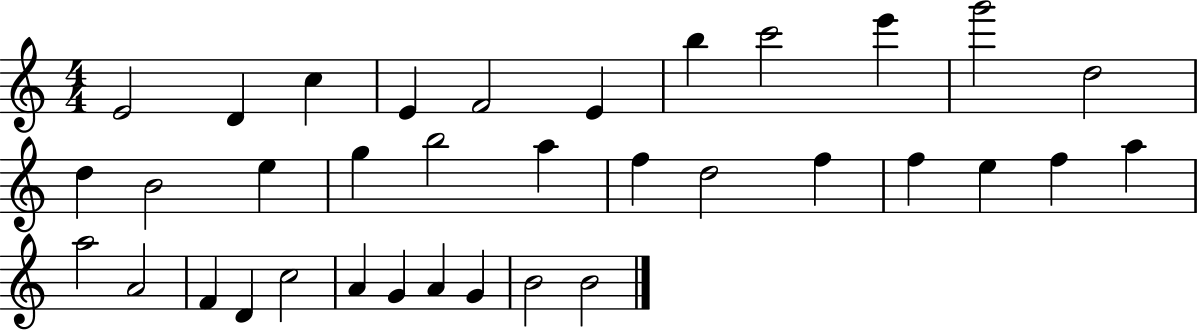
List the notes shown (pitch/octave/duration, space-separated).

E4/h D4/q C5/q E4/q F4/h E4/q B5/q C6/h E6/q G6/h D5/h D5/q B4/h E5/q G5/q B5/h A5/q F5/q D5/h F5/q F5/q E5/q F5/q A5/q A5/h A4/h F4/q D4/q C5/h A4/q G4/q A4/q G4/q B4/h B4/h